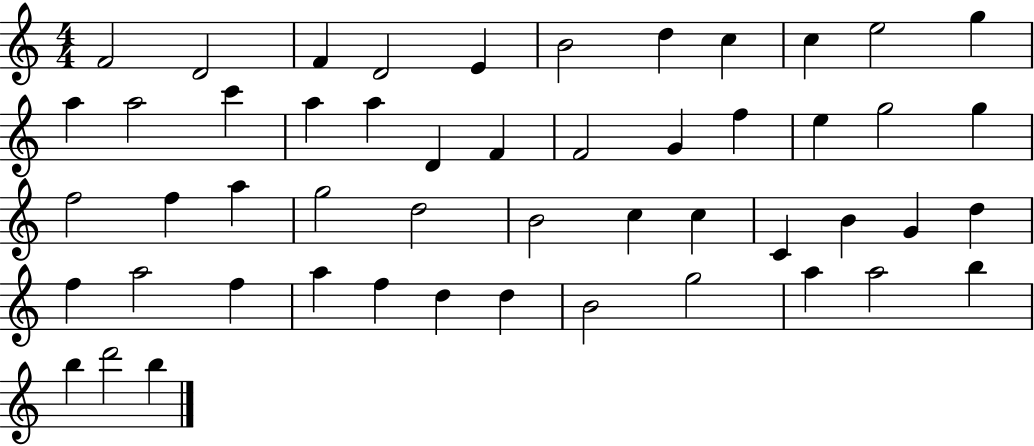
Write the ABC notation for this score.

X:1
T:
M:4/4
L:1/8
K:C
F4 D4 | F2 D4 E2 | B4 d2 c2 | c2 e4 g2 |
a2 a4 c'2 | a2 a2 D2 F2 | F4 G2 f2 | e2 g4 g2 |
f4 f2 a2 | g4 d4 | B4 c2 c2 | C2 B2 G2 d2 |
f2 a4 f2 | a2 f2 d2 d2 | B4 g4 | a2 a4 b2 |
b2 d'4 b2 |]